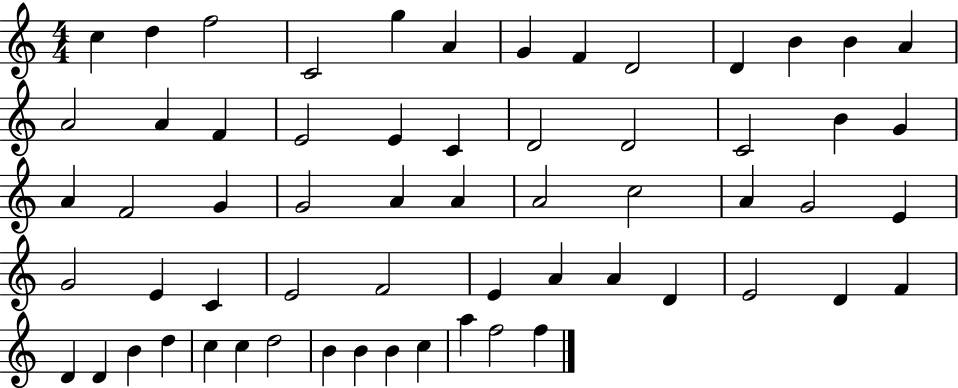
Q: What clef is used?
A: treble